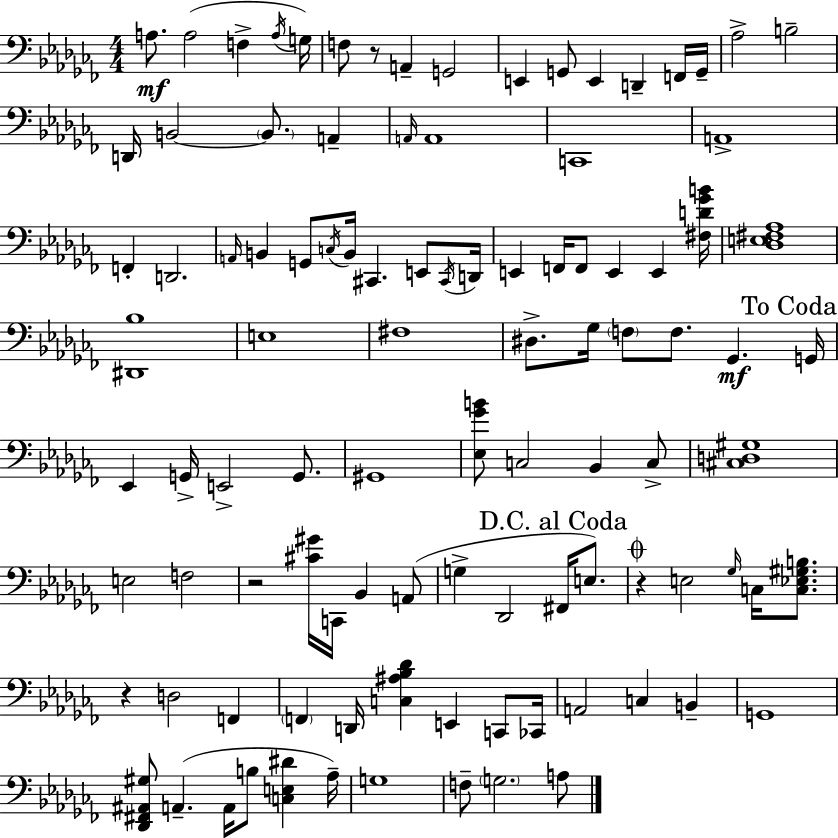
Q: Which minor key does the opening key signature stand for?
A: Ab minor